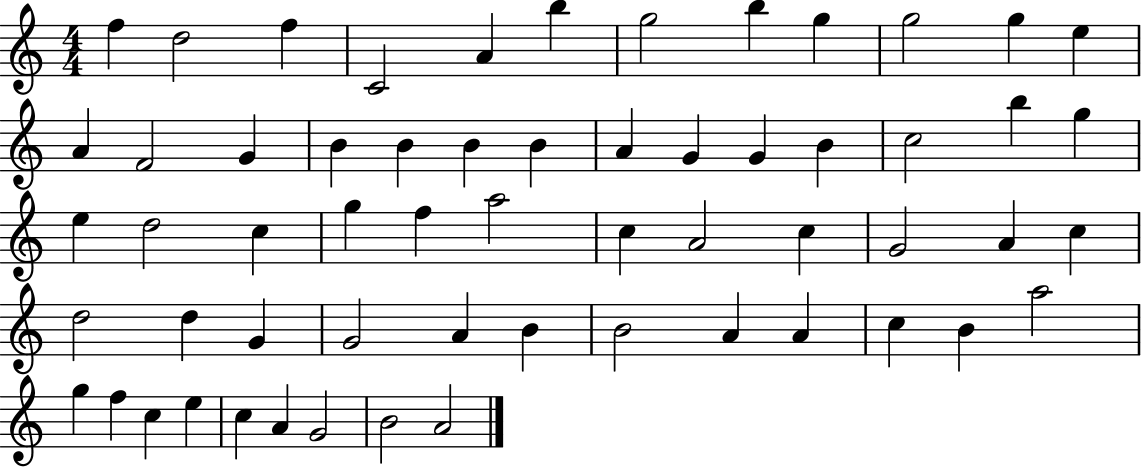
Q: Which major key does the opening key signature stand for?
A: C major